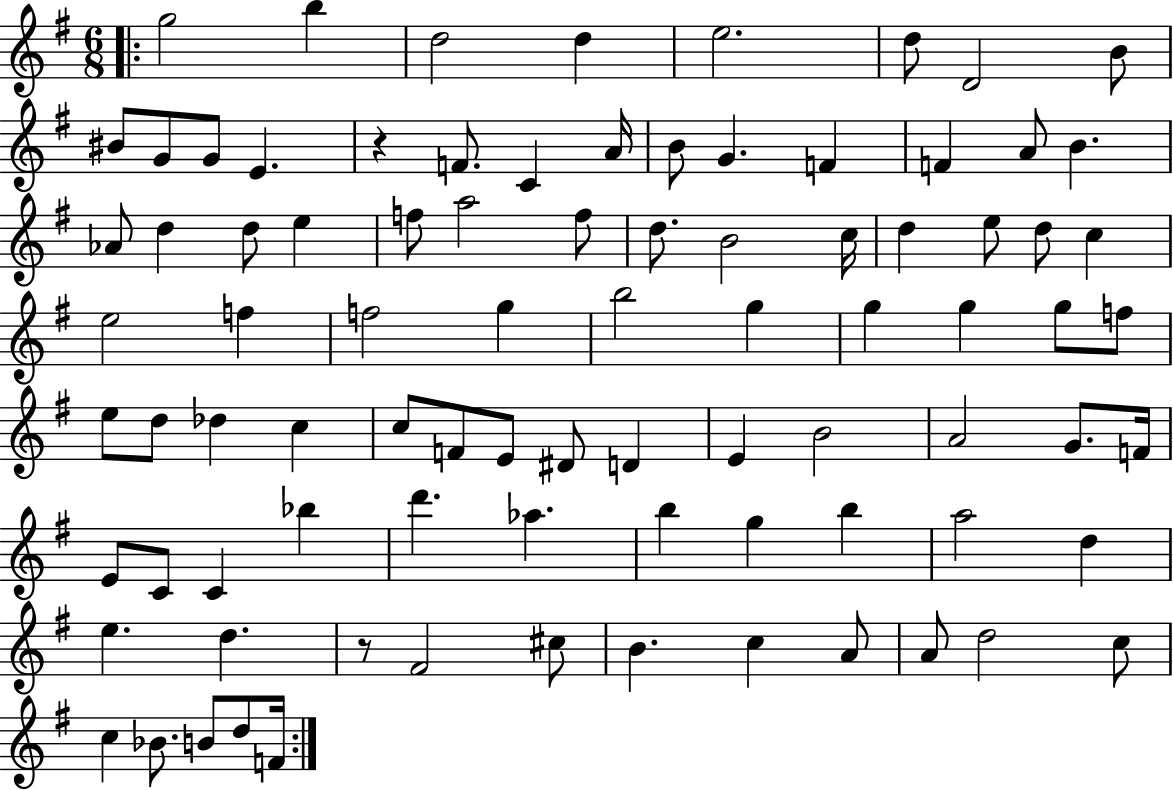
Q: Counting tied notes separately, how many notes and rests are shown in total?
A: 87